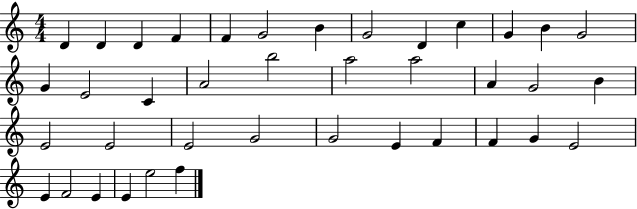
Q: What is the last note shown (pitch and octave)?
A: F5